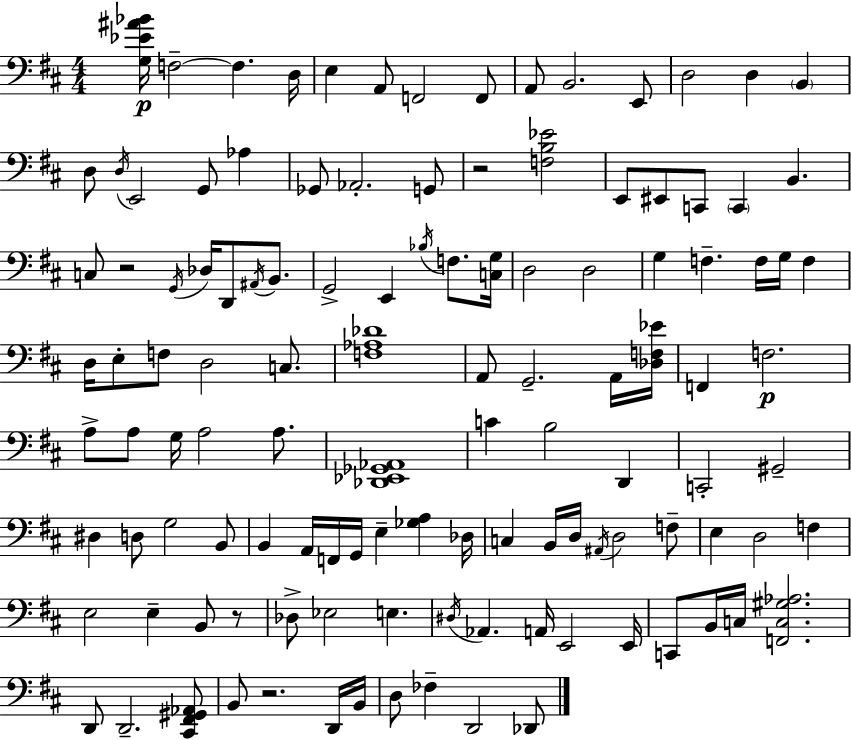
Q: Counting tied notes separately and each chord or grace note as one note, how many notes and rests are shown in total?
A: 118